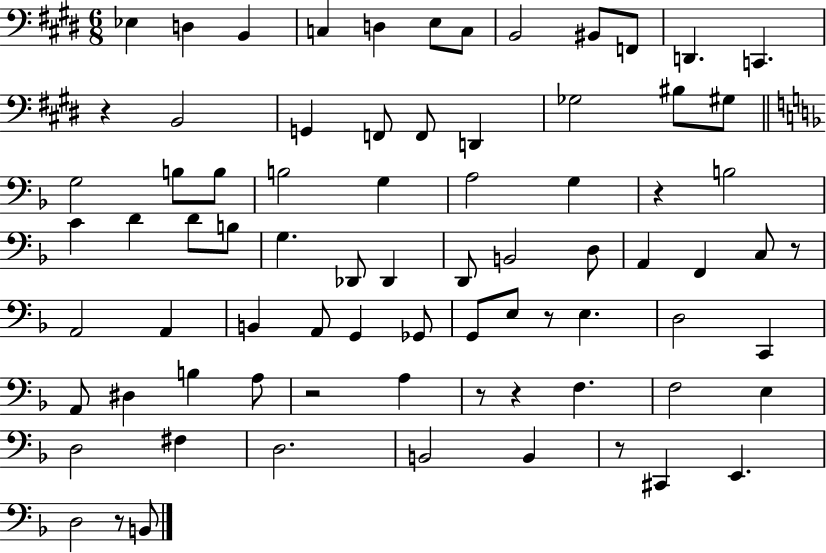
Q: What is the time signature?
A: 6/8